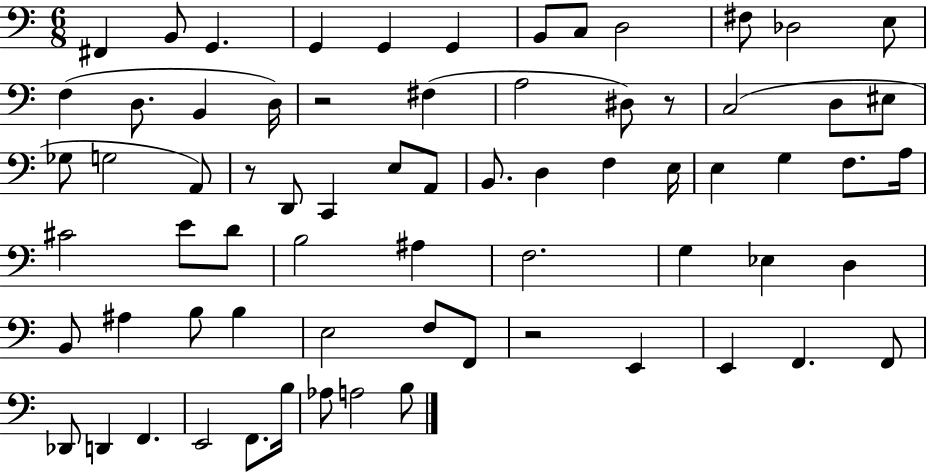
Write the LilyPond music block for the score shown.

{
  \clef bass
  \numericTimeSignature
  \time 6/8
  \key c \major
  fis,4 b,8 g,4. | g,4 g,4 g,4 | b,8 c8 d2 | fis8 des2 e8 | \break f4( d8. b,4 d16) | r2 fis4( | a2 dis8) r8 | c2( d8 eis8 | \break ges8 g2 a,8) | r8 d,8 c,4 e8 a,8 | b,8. d4 f4 e16 | e4 g4 f8. a16 | \break cis'2 e'8 d'8 | b2 ais4 | f2. | g4 ees4 d4 | \break b,8 ais4 b8 b4 | e2 f8 f,8 | r2 e,4 | e,4 f,4. f,8 | \break des,8 d,4 f,4. | e,2 f,8. b16 | aes8 a2 b8 | \bar "|."
}